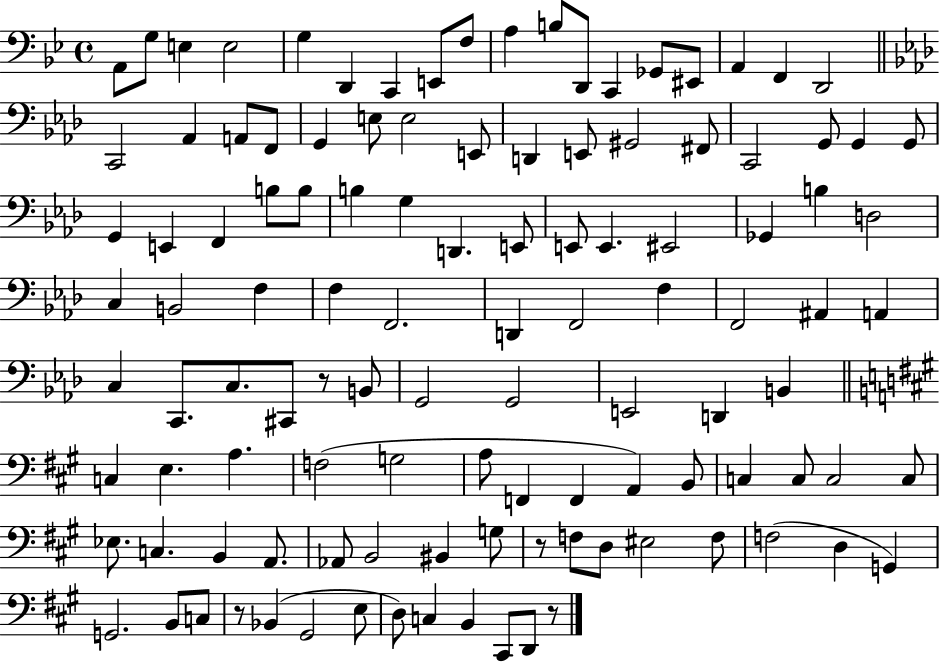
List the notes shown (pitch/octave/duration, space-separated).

A2/e G3/e E3/q E3/h G3/q D2/q C2/q E2/e F3/e A3/q B3/e D2/e C2/q Gb2/e E#2/e A2/q F2/q D2/h C2/h Ab2/q A2/e F2/e G2/q E3/e E3/h E2/e D2/q E2/e G#2/h F#2/e C2/h G2/e G2/q G2/e G2/q E2/q F2/q B3/e B3/e B3/q G3/q D2/q. E2/e E2/e E2/q. E#2/h Gb2/q B3/q D3/h C3/q B2/h F3/q F3/q F2/h. D2/q F2/h F3/q F2/h A#2/q A2/q C3/q C2/e. C3/e. C#2/e R/e B2/e G2/h G2/h E2/h D2/q B2/q C3/q E3/q. A3/q. F3/h G3/h A3/e F2/q F2/q A2/q B2/e C3/q C3/e C3/h C3/e Eb3/e. C3/q. B2/q A2/e. Ab2/e B2/h B#2/q G3/e R/e F3/e D3/e E#3/h F3/e F3/h D3/q G2/q G2/h. B2/e C3/e R/e Bb2/q G#2/h E3/e D3/e C3/q B2/q C#2/e D2/e R/e